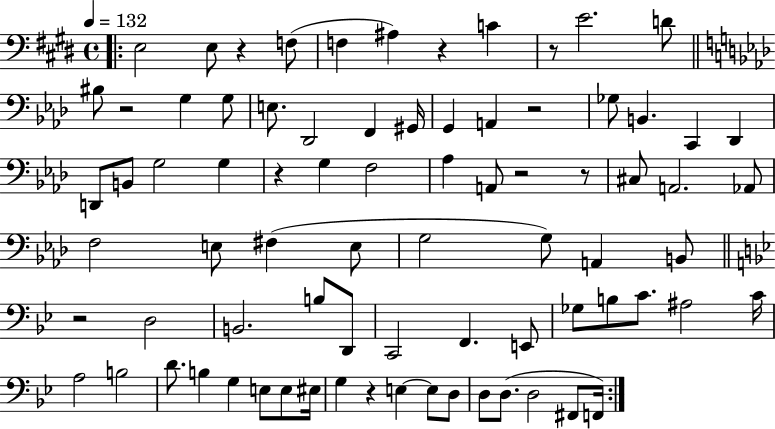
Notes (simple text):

E3/h E3/e R/q F3/e F3/q A#3/q R/q C4/q R/e E4/h. D4/e B#3/e R/h G3/q G3/e E3/e. Db2/h F2/q G#2/s G2/q A2/q R/h Gb3/e B2/q. C2/q Db2/q D2/e B2/e G3/h G3/q R/q G3/q F3/h Ab3/q A2/e R/h R/e C#3/e A2/h. Ab2/e F3/h E3/e F#3/q E3/e G3/h G3/e A2/q B2/e R/h D3/h B2/h. B3/e D2/e C2/h F2/q. E2/e Gb3/e B3/e C4/e. A#3/h C4/s A3/h B3/h D4/e. B3/q G3/q E3/e E3/e E#3/s G3/q R/q E3/q E3/e D3/e D3/e D3/e. D3/h F#2/e F2/s